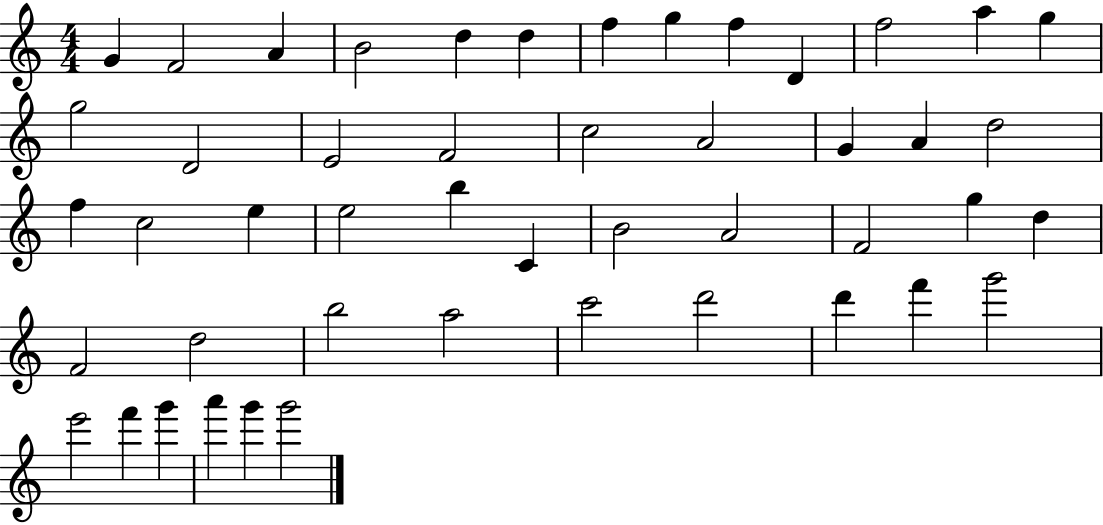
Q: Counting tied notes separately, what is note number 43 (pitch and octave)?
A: E6